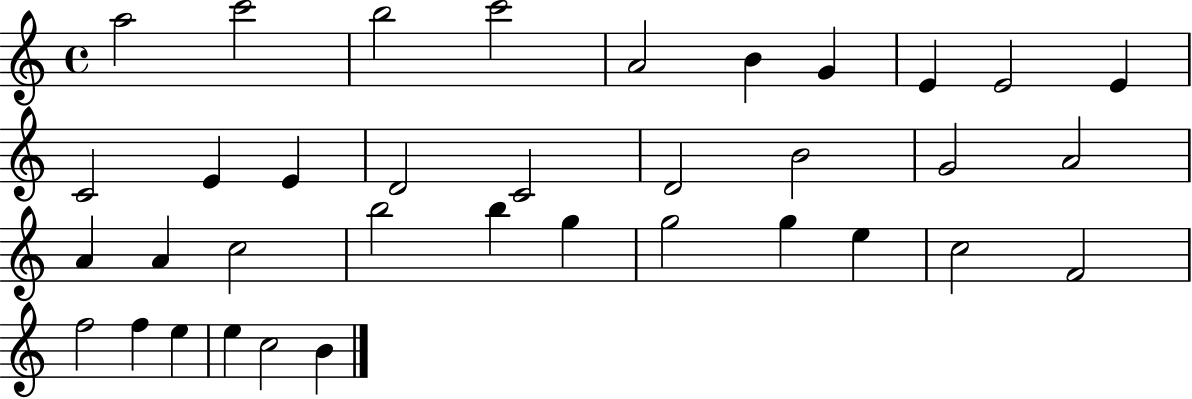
{
  \clef treble
  \time 4/4
  \defaultTimeSignature
  \key c \major
  a''2 c'''2 | b''2 c'''2 | a'2 b'4 g'4 | e'4 e'2 e'4 | \break c'2 e'4 e'4 | d'2 c'2 | d'2 b'2 | g'2 a'2 | \break a'4 a'4 c''2 | b''2 b''4 g''4 | g''2 g''4 e''4 | c''2 f'2 | \break f''2 f''4 e''4 | e''4 c''2 b'4 | \bar "|."
}